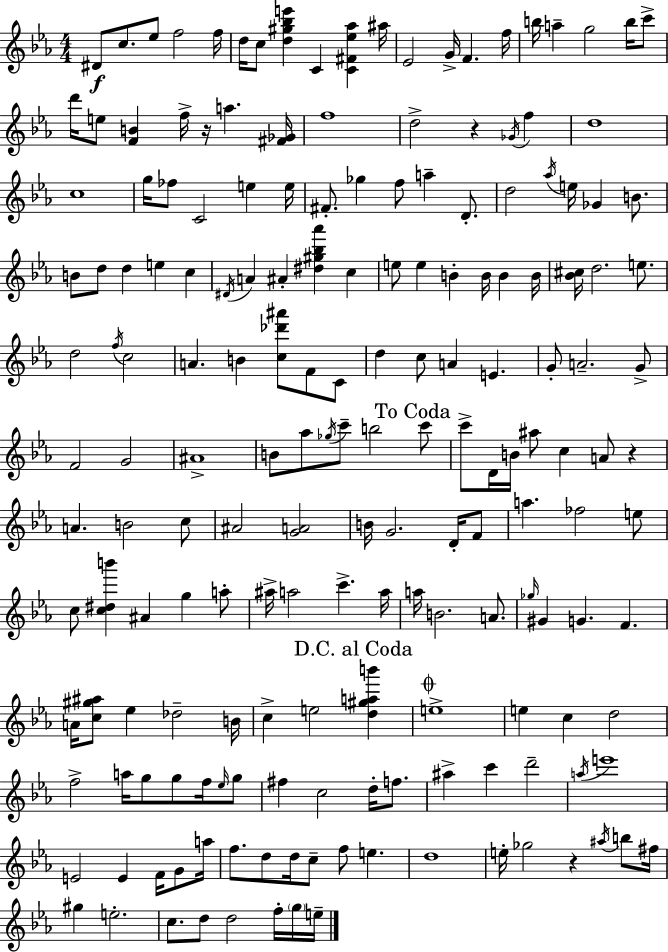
{
  \clef treble
  \numericTimeSignature
  \time 4/4
  \key ees \major
  dis'8\f c''8. ees''8 f''2 f''16 | d''16 c''8 <d'' gis'' bes'' e'''>4 c'4 <c' fis' ees'' aes''>4 ais''16 | ees'2 g'16-> f'4. f''16 | b''16 a''4-- g''2 b''16 c'''8-> | \break d'''16 e''8 <f' b'>4 f''16-> r16 a''4. <fis' ges'>16 | f''1 | d''2-> r4 \acciaccatura { ges'16 } f''4 | d''1 | \break c''1 | g''16 fes''8 c'2 e''4 e''16 | fis'8.-. ges''4 f''8 a''4-- d'8.-. | d''2 \acciaccatura { aes''16 } e''16 ges'4 b'8. | \break b'8 d''8 d''4 e''4 c''4 | \acciaccatura { dis'16 } a'4 ais'4-. <dis'' gis'' bes'' aes'''>4 c''4 | e''8 e''4 b'4-. b'16 b'4 b'16 | <bes' cis''>16 d''2. e''8. | \break d''2 \acciaccatura { f''16 } c''2 | a'4. b'4 <c'' des''' ais'''>8 f'8 c'8 | d''4 c''8 a'4 e'4. | g'8-. a'2.-- g'8-> | \break f'2 g'2 | ais'1-> | b'8 aes''8 \acciaccatura { ges''16 } c'''8-- b''2 c'''8 | \once \override Score.RehearsalMark.break-visibility = #begin-of-line-invisible \once \override Score.RehearsalMark.self-alignment-X = #RIGHT \mark "To Coda" c'''8-> d'16 b'16 ais''8 c''4 a'8 r4 | \break a'4. b'2 c''8 | ais'2 <g' a'>2 | b'16 g'2. d'16-. f'8 | a''4. fes''2 e''8 | \break c''8 <c'' dis'' b'''>4 ais'4 g''4 a''8-. | ais''16-> a''2 c'''4.-> a''16 | a''16 b'2. a'8. | \grace { ges''16 } gis'4 g'4. f'4. | \break a'16 <c'' gis'' ais''>8 ees''4 des''2-- b'16 | c''4-> e''2 <d'' gis'' a'' b'''>4 | \once \override Score.RehearsalMark.break-visibility = #begin-of-line-invisible \once \override Score.RehearsalMark.self-alignment-X = #RIGHT \mark "D.C. al Coda" <>^\markup { \musicglyph "scripts.coda" } e''1-> | e''4 c''4 d''2 | \break f''2-> a''16 g''8 g''8 f''16 \grace { ees''16 } g''8 | fis''4 c''2 d''16-. f''8. | ais''4-> c'''4 d'''2-- | \acciaccatura { a''16 } e'''1 | \break e'2 e'4 f'16 g'8 a''16 | f''8. d''8 d''16 c''8-- f''8 e''4. | d''1 | e''16-. ges''2 r4 \acciaccatura { ais''16 } b''8 fis''16 | \break gis''4 e''2.-. | c''8. d''8 d''2 f''16-. \parenthesize g''16 e''16-- | \bar "|."
}